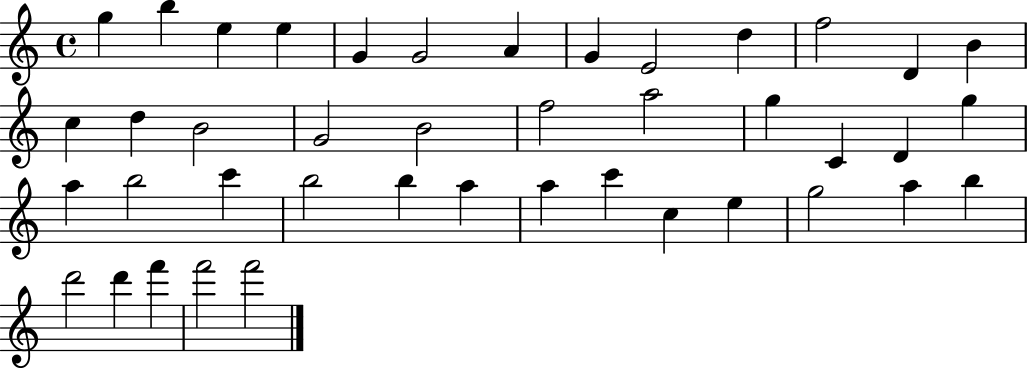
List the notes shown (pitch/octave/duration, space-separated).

G5/q B5/q E5/q E5/q G4/q G4/h A4/q G4/q E4/h D5/q F5/h D4/q B4/q C5/q D5/q B4/h G4/h B4/h F5/h A5/h G5/q C4/q D4/q G5/q A5/q B5/h C6/q B5/h B5/q A5/q A5/q C6/q C5/q E5/q G5/h A5/q B5/q D6/h D6/q F6/q F6/h F6/h